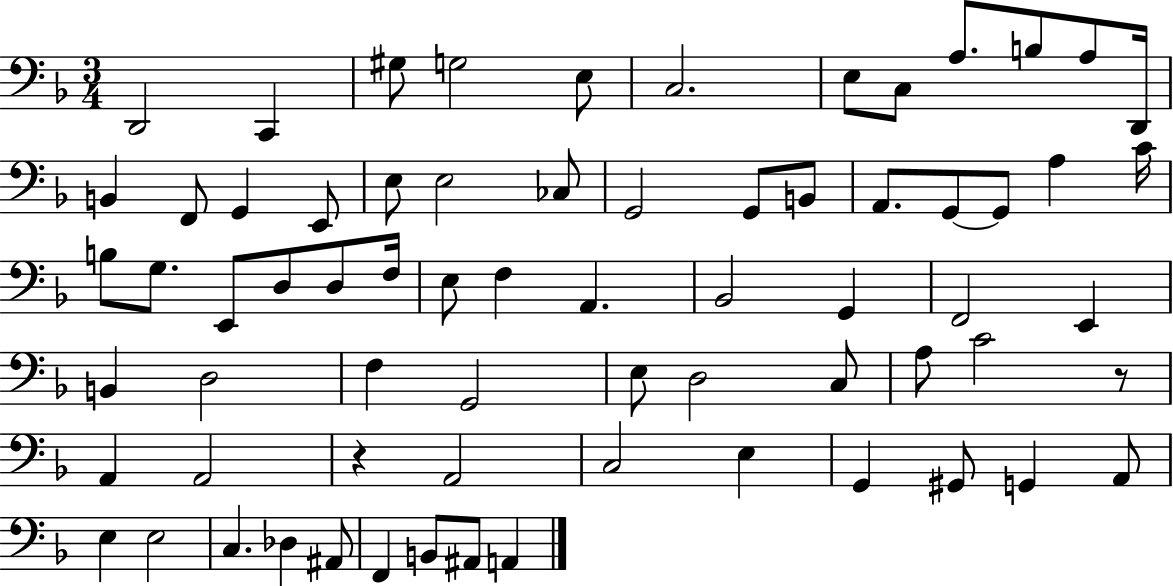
D2/h C2/q G#3/e G3/h E3/e C3/h. E3/e C3/e A3/e. B3/e A3/e D2/s B2/q F2/e G2/q E2/e E3/e E3/h Cb3/e G2/h G2/e B2/e A2/e. G2/e G2/e A3/q C4/s B3/e G3/e. E2/e D3/e D3/e F3/s E3/e F3/q A2/q. Bb2/h G2/q F2/h E2/q B2/q D3/h F3/q G2/h E3/e D3/h C3/e A3/e C4/h R/e A2/q A2/h R/q A2/h C3/h E3/q G2/q G#2/e G2/q A2/e E3/q E3/h C3/q. Db3/q A#2/e F2/q B2/e A#2/e A2/q